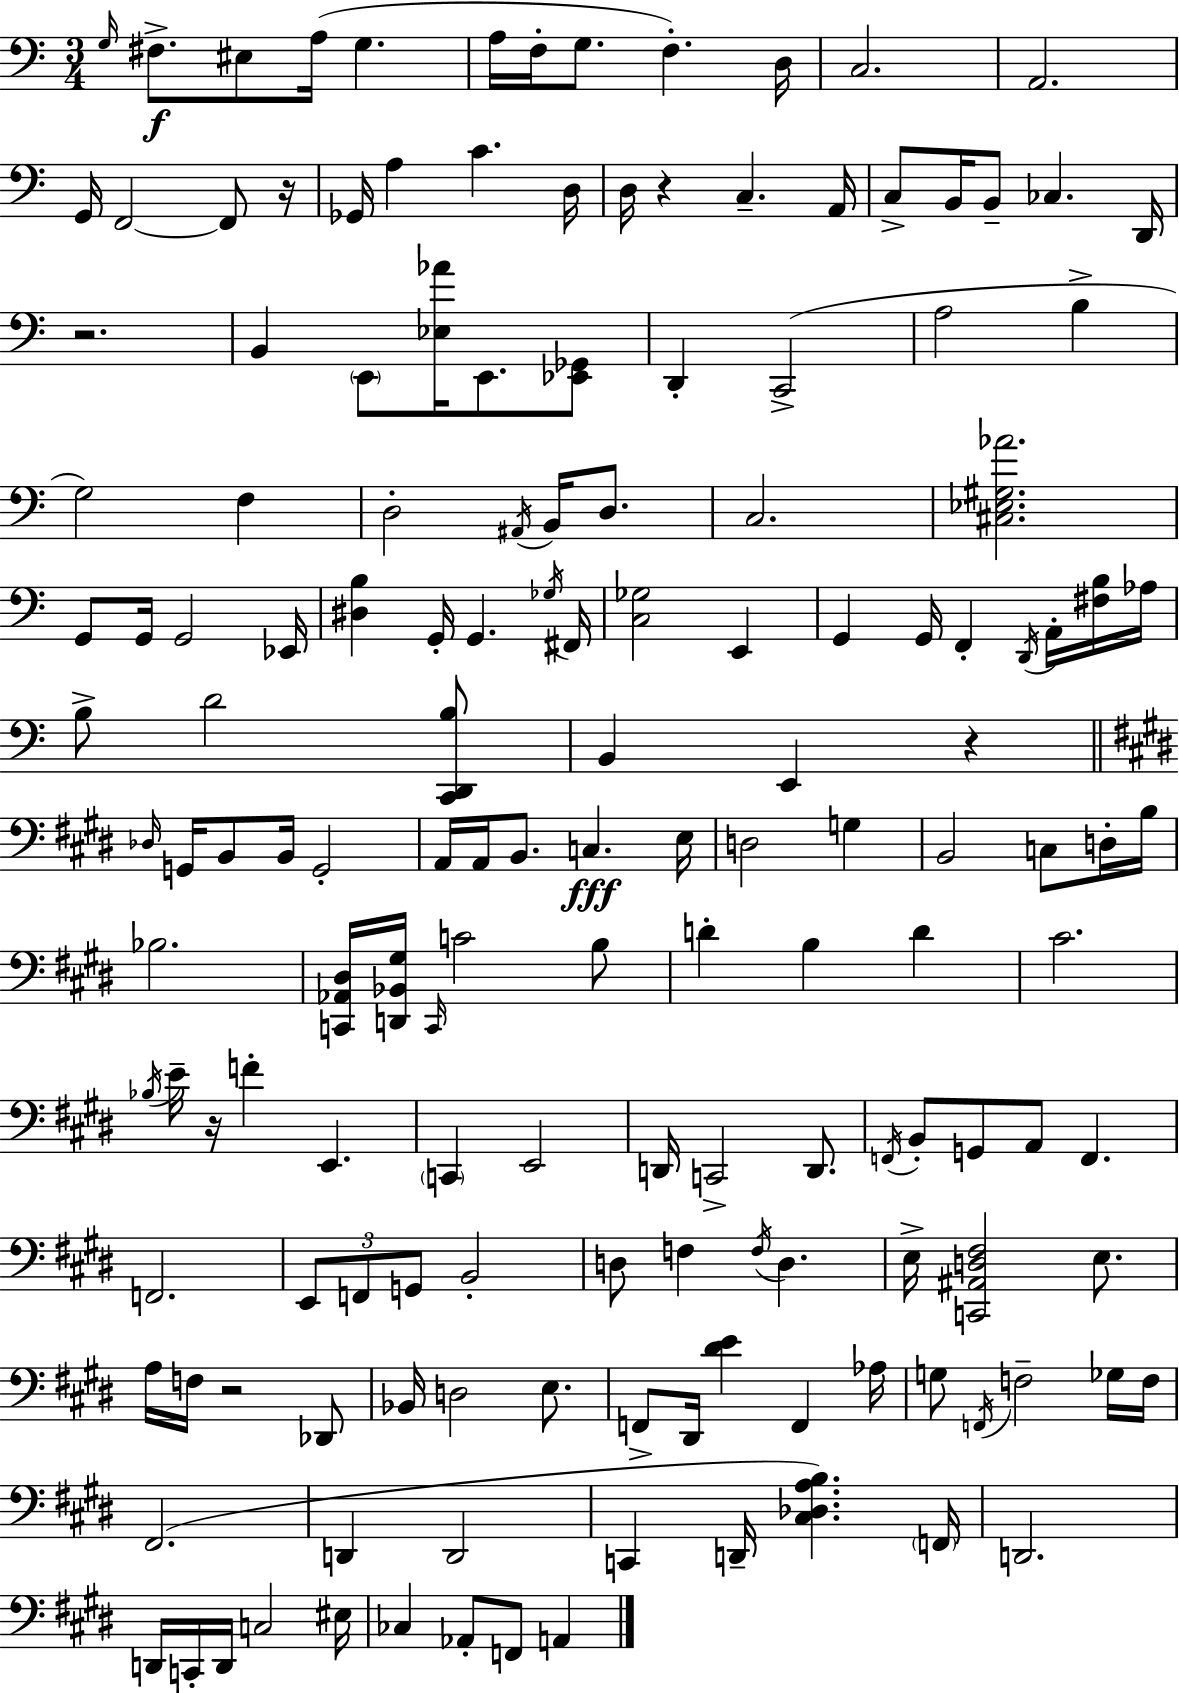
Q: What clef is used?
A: bass